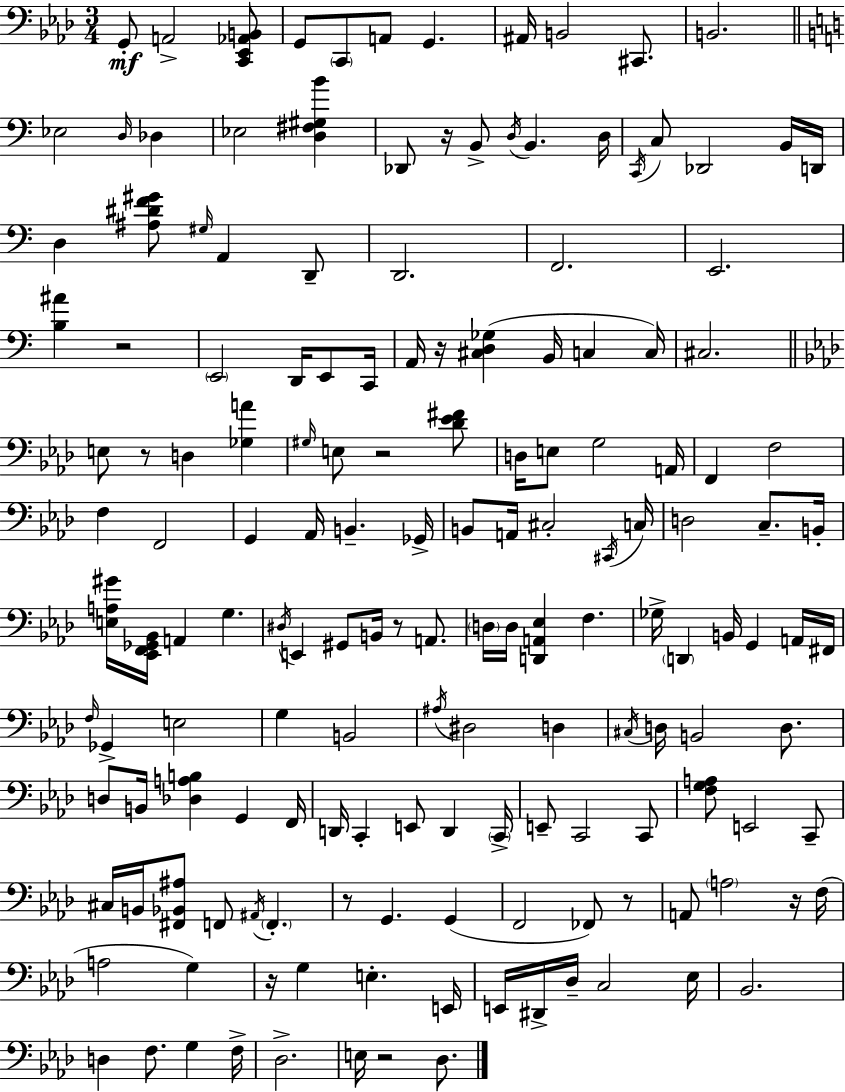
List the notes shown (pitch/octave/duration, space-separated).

G2/e A2/h [C2,Eb2,Ab2,B2]/e G2/e C2/e A2/e G2/q. A#2/s B2/h C#2/e. B2/h. Eb3/h {D3/s} Db3/q Eb3/h [D3,F#3,G#3,B4]/q Db2/e R/s B2/e {D3/s} B2/q. D3/s {C2/s} C3/e Db2/h B2/s D2/s D3/q [A#3,D#4,F4,G#4]/e {G#3/s} A2/q D2/e D2/h. F2/h. E2/h. [B3,A#4]/q R/h E2/h D2/s E2/e C2/s A2/s R/s [C#3,D3,Gb3]/q B2/s C3/q C3/s C#3/h. E3/e R/e D3/q [Gb3,A4]/q {G#3/s} E3/e R/h [Db4,Eb4,F#4]/e D3/s E3/e G3/h A2/s F2/q F3/h F3/q F2/h G2/q Ab2/s B2/q. Gb2/s B2/e A2/s C#3/h {C#2/s} C3/s D3/h C3/e. B2/s [E3,A3,G#4]/s [Eb2,F2,Gb2,Bb2]/s A2/q G3/q. {D#3/s} E2/q G#2/e B2/s R/e A2/e. D3/s D3/s [D2,A2,Eb3]/q F3/q. Gb3/s D2/q B2/s G2/q A2/s F#2/s {F3/s} Gb2/q E3/h G3/q B2/h {A#3/s} D#3/h D3/q {C#3/s} D3/s B2/h D3/e. D3/e B2/s [Db3,A3,B3]/q G2/q F2/s D2/s C2/q E2/e D2/q C2/s E2/e C2/h C2/e [F3,G3,A3]/e E2/h C2/e C#3/s B2/s [F#2,Bb2,A#3]/e F2/e {A#2/s} F2/q. R/e G2/q. G2/q F2/h Fb2/e R/e A2/e A3/h R/s F3/s A3/h G3/q R/s G3/q E3/q. E2/s E2/s D#2/s Db3/s C3/h Eb3/s Bb2/h. D3/q F3/e. G3/q F3/s Db3/h. E3/s R/h Db3/e.